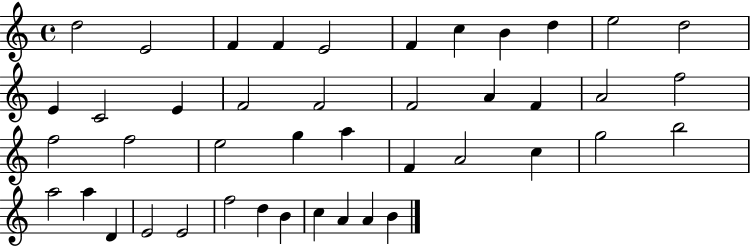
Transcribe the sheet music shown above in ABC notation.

X:1
T:
M:C
L:1/8
K:C
d4 E4 | F2 F2 E4 | F2 c2 B2 d2 | e4 d4 |
E2 C4 E2 | F4 F4 | F4 A2 F2 | A4 f4 |
f4 f4 | e4 g2 a2 | F2 A4 c2 | g4 b4 |
a4 a2 D2 | E4 E4 | f4 d2 B2 | c2 A2 A2 B2 |]